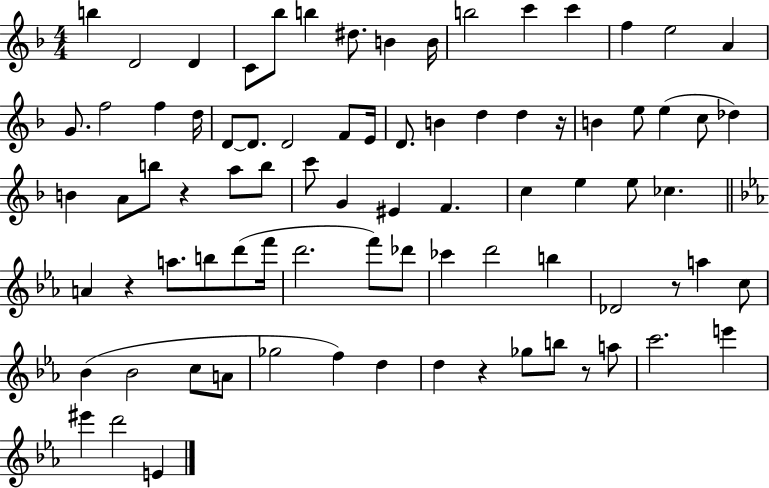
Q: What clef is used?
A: treble